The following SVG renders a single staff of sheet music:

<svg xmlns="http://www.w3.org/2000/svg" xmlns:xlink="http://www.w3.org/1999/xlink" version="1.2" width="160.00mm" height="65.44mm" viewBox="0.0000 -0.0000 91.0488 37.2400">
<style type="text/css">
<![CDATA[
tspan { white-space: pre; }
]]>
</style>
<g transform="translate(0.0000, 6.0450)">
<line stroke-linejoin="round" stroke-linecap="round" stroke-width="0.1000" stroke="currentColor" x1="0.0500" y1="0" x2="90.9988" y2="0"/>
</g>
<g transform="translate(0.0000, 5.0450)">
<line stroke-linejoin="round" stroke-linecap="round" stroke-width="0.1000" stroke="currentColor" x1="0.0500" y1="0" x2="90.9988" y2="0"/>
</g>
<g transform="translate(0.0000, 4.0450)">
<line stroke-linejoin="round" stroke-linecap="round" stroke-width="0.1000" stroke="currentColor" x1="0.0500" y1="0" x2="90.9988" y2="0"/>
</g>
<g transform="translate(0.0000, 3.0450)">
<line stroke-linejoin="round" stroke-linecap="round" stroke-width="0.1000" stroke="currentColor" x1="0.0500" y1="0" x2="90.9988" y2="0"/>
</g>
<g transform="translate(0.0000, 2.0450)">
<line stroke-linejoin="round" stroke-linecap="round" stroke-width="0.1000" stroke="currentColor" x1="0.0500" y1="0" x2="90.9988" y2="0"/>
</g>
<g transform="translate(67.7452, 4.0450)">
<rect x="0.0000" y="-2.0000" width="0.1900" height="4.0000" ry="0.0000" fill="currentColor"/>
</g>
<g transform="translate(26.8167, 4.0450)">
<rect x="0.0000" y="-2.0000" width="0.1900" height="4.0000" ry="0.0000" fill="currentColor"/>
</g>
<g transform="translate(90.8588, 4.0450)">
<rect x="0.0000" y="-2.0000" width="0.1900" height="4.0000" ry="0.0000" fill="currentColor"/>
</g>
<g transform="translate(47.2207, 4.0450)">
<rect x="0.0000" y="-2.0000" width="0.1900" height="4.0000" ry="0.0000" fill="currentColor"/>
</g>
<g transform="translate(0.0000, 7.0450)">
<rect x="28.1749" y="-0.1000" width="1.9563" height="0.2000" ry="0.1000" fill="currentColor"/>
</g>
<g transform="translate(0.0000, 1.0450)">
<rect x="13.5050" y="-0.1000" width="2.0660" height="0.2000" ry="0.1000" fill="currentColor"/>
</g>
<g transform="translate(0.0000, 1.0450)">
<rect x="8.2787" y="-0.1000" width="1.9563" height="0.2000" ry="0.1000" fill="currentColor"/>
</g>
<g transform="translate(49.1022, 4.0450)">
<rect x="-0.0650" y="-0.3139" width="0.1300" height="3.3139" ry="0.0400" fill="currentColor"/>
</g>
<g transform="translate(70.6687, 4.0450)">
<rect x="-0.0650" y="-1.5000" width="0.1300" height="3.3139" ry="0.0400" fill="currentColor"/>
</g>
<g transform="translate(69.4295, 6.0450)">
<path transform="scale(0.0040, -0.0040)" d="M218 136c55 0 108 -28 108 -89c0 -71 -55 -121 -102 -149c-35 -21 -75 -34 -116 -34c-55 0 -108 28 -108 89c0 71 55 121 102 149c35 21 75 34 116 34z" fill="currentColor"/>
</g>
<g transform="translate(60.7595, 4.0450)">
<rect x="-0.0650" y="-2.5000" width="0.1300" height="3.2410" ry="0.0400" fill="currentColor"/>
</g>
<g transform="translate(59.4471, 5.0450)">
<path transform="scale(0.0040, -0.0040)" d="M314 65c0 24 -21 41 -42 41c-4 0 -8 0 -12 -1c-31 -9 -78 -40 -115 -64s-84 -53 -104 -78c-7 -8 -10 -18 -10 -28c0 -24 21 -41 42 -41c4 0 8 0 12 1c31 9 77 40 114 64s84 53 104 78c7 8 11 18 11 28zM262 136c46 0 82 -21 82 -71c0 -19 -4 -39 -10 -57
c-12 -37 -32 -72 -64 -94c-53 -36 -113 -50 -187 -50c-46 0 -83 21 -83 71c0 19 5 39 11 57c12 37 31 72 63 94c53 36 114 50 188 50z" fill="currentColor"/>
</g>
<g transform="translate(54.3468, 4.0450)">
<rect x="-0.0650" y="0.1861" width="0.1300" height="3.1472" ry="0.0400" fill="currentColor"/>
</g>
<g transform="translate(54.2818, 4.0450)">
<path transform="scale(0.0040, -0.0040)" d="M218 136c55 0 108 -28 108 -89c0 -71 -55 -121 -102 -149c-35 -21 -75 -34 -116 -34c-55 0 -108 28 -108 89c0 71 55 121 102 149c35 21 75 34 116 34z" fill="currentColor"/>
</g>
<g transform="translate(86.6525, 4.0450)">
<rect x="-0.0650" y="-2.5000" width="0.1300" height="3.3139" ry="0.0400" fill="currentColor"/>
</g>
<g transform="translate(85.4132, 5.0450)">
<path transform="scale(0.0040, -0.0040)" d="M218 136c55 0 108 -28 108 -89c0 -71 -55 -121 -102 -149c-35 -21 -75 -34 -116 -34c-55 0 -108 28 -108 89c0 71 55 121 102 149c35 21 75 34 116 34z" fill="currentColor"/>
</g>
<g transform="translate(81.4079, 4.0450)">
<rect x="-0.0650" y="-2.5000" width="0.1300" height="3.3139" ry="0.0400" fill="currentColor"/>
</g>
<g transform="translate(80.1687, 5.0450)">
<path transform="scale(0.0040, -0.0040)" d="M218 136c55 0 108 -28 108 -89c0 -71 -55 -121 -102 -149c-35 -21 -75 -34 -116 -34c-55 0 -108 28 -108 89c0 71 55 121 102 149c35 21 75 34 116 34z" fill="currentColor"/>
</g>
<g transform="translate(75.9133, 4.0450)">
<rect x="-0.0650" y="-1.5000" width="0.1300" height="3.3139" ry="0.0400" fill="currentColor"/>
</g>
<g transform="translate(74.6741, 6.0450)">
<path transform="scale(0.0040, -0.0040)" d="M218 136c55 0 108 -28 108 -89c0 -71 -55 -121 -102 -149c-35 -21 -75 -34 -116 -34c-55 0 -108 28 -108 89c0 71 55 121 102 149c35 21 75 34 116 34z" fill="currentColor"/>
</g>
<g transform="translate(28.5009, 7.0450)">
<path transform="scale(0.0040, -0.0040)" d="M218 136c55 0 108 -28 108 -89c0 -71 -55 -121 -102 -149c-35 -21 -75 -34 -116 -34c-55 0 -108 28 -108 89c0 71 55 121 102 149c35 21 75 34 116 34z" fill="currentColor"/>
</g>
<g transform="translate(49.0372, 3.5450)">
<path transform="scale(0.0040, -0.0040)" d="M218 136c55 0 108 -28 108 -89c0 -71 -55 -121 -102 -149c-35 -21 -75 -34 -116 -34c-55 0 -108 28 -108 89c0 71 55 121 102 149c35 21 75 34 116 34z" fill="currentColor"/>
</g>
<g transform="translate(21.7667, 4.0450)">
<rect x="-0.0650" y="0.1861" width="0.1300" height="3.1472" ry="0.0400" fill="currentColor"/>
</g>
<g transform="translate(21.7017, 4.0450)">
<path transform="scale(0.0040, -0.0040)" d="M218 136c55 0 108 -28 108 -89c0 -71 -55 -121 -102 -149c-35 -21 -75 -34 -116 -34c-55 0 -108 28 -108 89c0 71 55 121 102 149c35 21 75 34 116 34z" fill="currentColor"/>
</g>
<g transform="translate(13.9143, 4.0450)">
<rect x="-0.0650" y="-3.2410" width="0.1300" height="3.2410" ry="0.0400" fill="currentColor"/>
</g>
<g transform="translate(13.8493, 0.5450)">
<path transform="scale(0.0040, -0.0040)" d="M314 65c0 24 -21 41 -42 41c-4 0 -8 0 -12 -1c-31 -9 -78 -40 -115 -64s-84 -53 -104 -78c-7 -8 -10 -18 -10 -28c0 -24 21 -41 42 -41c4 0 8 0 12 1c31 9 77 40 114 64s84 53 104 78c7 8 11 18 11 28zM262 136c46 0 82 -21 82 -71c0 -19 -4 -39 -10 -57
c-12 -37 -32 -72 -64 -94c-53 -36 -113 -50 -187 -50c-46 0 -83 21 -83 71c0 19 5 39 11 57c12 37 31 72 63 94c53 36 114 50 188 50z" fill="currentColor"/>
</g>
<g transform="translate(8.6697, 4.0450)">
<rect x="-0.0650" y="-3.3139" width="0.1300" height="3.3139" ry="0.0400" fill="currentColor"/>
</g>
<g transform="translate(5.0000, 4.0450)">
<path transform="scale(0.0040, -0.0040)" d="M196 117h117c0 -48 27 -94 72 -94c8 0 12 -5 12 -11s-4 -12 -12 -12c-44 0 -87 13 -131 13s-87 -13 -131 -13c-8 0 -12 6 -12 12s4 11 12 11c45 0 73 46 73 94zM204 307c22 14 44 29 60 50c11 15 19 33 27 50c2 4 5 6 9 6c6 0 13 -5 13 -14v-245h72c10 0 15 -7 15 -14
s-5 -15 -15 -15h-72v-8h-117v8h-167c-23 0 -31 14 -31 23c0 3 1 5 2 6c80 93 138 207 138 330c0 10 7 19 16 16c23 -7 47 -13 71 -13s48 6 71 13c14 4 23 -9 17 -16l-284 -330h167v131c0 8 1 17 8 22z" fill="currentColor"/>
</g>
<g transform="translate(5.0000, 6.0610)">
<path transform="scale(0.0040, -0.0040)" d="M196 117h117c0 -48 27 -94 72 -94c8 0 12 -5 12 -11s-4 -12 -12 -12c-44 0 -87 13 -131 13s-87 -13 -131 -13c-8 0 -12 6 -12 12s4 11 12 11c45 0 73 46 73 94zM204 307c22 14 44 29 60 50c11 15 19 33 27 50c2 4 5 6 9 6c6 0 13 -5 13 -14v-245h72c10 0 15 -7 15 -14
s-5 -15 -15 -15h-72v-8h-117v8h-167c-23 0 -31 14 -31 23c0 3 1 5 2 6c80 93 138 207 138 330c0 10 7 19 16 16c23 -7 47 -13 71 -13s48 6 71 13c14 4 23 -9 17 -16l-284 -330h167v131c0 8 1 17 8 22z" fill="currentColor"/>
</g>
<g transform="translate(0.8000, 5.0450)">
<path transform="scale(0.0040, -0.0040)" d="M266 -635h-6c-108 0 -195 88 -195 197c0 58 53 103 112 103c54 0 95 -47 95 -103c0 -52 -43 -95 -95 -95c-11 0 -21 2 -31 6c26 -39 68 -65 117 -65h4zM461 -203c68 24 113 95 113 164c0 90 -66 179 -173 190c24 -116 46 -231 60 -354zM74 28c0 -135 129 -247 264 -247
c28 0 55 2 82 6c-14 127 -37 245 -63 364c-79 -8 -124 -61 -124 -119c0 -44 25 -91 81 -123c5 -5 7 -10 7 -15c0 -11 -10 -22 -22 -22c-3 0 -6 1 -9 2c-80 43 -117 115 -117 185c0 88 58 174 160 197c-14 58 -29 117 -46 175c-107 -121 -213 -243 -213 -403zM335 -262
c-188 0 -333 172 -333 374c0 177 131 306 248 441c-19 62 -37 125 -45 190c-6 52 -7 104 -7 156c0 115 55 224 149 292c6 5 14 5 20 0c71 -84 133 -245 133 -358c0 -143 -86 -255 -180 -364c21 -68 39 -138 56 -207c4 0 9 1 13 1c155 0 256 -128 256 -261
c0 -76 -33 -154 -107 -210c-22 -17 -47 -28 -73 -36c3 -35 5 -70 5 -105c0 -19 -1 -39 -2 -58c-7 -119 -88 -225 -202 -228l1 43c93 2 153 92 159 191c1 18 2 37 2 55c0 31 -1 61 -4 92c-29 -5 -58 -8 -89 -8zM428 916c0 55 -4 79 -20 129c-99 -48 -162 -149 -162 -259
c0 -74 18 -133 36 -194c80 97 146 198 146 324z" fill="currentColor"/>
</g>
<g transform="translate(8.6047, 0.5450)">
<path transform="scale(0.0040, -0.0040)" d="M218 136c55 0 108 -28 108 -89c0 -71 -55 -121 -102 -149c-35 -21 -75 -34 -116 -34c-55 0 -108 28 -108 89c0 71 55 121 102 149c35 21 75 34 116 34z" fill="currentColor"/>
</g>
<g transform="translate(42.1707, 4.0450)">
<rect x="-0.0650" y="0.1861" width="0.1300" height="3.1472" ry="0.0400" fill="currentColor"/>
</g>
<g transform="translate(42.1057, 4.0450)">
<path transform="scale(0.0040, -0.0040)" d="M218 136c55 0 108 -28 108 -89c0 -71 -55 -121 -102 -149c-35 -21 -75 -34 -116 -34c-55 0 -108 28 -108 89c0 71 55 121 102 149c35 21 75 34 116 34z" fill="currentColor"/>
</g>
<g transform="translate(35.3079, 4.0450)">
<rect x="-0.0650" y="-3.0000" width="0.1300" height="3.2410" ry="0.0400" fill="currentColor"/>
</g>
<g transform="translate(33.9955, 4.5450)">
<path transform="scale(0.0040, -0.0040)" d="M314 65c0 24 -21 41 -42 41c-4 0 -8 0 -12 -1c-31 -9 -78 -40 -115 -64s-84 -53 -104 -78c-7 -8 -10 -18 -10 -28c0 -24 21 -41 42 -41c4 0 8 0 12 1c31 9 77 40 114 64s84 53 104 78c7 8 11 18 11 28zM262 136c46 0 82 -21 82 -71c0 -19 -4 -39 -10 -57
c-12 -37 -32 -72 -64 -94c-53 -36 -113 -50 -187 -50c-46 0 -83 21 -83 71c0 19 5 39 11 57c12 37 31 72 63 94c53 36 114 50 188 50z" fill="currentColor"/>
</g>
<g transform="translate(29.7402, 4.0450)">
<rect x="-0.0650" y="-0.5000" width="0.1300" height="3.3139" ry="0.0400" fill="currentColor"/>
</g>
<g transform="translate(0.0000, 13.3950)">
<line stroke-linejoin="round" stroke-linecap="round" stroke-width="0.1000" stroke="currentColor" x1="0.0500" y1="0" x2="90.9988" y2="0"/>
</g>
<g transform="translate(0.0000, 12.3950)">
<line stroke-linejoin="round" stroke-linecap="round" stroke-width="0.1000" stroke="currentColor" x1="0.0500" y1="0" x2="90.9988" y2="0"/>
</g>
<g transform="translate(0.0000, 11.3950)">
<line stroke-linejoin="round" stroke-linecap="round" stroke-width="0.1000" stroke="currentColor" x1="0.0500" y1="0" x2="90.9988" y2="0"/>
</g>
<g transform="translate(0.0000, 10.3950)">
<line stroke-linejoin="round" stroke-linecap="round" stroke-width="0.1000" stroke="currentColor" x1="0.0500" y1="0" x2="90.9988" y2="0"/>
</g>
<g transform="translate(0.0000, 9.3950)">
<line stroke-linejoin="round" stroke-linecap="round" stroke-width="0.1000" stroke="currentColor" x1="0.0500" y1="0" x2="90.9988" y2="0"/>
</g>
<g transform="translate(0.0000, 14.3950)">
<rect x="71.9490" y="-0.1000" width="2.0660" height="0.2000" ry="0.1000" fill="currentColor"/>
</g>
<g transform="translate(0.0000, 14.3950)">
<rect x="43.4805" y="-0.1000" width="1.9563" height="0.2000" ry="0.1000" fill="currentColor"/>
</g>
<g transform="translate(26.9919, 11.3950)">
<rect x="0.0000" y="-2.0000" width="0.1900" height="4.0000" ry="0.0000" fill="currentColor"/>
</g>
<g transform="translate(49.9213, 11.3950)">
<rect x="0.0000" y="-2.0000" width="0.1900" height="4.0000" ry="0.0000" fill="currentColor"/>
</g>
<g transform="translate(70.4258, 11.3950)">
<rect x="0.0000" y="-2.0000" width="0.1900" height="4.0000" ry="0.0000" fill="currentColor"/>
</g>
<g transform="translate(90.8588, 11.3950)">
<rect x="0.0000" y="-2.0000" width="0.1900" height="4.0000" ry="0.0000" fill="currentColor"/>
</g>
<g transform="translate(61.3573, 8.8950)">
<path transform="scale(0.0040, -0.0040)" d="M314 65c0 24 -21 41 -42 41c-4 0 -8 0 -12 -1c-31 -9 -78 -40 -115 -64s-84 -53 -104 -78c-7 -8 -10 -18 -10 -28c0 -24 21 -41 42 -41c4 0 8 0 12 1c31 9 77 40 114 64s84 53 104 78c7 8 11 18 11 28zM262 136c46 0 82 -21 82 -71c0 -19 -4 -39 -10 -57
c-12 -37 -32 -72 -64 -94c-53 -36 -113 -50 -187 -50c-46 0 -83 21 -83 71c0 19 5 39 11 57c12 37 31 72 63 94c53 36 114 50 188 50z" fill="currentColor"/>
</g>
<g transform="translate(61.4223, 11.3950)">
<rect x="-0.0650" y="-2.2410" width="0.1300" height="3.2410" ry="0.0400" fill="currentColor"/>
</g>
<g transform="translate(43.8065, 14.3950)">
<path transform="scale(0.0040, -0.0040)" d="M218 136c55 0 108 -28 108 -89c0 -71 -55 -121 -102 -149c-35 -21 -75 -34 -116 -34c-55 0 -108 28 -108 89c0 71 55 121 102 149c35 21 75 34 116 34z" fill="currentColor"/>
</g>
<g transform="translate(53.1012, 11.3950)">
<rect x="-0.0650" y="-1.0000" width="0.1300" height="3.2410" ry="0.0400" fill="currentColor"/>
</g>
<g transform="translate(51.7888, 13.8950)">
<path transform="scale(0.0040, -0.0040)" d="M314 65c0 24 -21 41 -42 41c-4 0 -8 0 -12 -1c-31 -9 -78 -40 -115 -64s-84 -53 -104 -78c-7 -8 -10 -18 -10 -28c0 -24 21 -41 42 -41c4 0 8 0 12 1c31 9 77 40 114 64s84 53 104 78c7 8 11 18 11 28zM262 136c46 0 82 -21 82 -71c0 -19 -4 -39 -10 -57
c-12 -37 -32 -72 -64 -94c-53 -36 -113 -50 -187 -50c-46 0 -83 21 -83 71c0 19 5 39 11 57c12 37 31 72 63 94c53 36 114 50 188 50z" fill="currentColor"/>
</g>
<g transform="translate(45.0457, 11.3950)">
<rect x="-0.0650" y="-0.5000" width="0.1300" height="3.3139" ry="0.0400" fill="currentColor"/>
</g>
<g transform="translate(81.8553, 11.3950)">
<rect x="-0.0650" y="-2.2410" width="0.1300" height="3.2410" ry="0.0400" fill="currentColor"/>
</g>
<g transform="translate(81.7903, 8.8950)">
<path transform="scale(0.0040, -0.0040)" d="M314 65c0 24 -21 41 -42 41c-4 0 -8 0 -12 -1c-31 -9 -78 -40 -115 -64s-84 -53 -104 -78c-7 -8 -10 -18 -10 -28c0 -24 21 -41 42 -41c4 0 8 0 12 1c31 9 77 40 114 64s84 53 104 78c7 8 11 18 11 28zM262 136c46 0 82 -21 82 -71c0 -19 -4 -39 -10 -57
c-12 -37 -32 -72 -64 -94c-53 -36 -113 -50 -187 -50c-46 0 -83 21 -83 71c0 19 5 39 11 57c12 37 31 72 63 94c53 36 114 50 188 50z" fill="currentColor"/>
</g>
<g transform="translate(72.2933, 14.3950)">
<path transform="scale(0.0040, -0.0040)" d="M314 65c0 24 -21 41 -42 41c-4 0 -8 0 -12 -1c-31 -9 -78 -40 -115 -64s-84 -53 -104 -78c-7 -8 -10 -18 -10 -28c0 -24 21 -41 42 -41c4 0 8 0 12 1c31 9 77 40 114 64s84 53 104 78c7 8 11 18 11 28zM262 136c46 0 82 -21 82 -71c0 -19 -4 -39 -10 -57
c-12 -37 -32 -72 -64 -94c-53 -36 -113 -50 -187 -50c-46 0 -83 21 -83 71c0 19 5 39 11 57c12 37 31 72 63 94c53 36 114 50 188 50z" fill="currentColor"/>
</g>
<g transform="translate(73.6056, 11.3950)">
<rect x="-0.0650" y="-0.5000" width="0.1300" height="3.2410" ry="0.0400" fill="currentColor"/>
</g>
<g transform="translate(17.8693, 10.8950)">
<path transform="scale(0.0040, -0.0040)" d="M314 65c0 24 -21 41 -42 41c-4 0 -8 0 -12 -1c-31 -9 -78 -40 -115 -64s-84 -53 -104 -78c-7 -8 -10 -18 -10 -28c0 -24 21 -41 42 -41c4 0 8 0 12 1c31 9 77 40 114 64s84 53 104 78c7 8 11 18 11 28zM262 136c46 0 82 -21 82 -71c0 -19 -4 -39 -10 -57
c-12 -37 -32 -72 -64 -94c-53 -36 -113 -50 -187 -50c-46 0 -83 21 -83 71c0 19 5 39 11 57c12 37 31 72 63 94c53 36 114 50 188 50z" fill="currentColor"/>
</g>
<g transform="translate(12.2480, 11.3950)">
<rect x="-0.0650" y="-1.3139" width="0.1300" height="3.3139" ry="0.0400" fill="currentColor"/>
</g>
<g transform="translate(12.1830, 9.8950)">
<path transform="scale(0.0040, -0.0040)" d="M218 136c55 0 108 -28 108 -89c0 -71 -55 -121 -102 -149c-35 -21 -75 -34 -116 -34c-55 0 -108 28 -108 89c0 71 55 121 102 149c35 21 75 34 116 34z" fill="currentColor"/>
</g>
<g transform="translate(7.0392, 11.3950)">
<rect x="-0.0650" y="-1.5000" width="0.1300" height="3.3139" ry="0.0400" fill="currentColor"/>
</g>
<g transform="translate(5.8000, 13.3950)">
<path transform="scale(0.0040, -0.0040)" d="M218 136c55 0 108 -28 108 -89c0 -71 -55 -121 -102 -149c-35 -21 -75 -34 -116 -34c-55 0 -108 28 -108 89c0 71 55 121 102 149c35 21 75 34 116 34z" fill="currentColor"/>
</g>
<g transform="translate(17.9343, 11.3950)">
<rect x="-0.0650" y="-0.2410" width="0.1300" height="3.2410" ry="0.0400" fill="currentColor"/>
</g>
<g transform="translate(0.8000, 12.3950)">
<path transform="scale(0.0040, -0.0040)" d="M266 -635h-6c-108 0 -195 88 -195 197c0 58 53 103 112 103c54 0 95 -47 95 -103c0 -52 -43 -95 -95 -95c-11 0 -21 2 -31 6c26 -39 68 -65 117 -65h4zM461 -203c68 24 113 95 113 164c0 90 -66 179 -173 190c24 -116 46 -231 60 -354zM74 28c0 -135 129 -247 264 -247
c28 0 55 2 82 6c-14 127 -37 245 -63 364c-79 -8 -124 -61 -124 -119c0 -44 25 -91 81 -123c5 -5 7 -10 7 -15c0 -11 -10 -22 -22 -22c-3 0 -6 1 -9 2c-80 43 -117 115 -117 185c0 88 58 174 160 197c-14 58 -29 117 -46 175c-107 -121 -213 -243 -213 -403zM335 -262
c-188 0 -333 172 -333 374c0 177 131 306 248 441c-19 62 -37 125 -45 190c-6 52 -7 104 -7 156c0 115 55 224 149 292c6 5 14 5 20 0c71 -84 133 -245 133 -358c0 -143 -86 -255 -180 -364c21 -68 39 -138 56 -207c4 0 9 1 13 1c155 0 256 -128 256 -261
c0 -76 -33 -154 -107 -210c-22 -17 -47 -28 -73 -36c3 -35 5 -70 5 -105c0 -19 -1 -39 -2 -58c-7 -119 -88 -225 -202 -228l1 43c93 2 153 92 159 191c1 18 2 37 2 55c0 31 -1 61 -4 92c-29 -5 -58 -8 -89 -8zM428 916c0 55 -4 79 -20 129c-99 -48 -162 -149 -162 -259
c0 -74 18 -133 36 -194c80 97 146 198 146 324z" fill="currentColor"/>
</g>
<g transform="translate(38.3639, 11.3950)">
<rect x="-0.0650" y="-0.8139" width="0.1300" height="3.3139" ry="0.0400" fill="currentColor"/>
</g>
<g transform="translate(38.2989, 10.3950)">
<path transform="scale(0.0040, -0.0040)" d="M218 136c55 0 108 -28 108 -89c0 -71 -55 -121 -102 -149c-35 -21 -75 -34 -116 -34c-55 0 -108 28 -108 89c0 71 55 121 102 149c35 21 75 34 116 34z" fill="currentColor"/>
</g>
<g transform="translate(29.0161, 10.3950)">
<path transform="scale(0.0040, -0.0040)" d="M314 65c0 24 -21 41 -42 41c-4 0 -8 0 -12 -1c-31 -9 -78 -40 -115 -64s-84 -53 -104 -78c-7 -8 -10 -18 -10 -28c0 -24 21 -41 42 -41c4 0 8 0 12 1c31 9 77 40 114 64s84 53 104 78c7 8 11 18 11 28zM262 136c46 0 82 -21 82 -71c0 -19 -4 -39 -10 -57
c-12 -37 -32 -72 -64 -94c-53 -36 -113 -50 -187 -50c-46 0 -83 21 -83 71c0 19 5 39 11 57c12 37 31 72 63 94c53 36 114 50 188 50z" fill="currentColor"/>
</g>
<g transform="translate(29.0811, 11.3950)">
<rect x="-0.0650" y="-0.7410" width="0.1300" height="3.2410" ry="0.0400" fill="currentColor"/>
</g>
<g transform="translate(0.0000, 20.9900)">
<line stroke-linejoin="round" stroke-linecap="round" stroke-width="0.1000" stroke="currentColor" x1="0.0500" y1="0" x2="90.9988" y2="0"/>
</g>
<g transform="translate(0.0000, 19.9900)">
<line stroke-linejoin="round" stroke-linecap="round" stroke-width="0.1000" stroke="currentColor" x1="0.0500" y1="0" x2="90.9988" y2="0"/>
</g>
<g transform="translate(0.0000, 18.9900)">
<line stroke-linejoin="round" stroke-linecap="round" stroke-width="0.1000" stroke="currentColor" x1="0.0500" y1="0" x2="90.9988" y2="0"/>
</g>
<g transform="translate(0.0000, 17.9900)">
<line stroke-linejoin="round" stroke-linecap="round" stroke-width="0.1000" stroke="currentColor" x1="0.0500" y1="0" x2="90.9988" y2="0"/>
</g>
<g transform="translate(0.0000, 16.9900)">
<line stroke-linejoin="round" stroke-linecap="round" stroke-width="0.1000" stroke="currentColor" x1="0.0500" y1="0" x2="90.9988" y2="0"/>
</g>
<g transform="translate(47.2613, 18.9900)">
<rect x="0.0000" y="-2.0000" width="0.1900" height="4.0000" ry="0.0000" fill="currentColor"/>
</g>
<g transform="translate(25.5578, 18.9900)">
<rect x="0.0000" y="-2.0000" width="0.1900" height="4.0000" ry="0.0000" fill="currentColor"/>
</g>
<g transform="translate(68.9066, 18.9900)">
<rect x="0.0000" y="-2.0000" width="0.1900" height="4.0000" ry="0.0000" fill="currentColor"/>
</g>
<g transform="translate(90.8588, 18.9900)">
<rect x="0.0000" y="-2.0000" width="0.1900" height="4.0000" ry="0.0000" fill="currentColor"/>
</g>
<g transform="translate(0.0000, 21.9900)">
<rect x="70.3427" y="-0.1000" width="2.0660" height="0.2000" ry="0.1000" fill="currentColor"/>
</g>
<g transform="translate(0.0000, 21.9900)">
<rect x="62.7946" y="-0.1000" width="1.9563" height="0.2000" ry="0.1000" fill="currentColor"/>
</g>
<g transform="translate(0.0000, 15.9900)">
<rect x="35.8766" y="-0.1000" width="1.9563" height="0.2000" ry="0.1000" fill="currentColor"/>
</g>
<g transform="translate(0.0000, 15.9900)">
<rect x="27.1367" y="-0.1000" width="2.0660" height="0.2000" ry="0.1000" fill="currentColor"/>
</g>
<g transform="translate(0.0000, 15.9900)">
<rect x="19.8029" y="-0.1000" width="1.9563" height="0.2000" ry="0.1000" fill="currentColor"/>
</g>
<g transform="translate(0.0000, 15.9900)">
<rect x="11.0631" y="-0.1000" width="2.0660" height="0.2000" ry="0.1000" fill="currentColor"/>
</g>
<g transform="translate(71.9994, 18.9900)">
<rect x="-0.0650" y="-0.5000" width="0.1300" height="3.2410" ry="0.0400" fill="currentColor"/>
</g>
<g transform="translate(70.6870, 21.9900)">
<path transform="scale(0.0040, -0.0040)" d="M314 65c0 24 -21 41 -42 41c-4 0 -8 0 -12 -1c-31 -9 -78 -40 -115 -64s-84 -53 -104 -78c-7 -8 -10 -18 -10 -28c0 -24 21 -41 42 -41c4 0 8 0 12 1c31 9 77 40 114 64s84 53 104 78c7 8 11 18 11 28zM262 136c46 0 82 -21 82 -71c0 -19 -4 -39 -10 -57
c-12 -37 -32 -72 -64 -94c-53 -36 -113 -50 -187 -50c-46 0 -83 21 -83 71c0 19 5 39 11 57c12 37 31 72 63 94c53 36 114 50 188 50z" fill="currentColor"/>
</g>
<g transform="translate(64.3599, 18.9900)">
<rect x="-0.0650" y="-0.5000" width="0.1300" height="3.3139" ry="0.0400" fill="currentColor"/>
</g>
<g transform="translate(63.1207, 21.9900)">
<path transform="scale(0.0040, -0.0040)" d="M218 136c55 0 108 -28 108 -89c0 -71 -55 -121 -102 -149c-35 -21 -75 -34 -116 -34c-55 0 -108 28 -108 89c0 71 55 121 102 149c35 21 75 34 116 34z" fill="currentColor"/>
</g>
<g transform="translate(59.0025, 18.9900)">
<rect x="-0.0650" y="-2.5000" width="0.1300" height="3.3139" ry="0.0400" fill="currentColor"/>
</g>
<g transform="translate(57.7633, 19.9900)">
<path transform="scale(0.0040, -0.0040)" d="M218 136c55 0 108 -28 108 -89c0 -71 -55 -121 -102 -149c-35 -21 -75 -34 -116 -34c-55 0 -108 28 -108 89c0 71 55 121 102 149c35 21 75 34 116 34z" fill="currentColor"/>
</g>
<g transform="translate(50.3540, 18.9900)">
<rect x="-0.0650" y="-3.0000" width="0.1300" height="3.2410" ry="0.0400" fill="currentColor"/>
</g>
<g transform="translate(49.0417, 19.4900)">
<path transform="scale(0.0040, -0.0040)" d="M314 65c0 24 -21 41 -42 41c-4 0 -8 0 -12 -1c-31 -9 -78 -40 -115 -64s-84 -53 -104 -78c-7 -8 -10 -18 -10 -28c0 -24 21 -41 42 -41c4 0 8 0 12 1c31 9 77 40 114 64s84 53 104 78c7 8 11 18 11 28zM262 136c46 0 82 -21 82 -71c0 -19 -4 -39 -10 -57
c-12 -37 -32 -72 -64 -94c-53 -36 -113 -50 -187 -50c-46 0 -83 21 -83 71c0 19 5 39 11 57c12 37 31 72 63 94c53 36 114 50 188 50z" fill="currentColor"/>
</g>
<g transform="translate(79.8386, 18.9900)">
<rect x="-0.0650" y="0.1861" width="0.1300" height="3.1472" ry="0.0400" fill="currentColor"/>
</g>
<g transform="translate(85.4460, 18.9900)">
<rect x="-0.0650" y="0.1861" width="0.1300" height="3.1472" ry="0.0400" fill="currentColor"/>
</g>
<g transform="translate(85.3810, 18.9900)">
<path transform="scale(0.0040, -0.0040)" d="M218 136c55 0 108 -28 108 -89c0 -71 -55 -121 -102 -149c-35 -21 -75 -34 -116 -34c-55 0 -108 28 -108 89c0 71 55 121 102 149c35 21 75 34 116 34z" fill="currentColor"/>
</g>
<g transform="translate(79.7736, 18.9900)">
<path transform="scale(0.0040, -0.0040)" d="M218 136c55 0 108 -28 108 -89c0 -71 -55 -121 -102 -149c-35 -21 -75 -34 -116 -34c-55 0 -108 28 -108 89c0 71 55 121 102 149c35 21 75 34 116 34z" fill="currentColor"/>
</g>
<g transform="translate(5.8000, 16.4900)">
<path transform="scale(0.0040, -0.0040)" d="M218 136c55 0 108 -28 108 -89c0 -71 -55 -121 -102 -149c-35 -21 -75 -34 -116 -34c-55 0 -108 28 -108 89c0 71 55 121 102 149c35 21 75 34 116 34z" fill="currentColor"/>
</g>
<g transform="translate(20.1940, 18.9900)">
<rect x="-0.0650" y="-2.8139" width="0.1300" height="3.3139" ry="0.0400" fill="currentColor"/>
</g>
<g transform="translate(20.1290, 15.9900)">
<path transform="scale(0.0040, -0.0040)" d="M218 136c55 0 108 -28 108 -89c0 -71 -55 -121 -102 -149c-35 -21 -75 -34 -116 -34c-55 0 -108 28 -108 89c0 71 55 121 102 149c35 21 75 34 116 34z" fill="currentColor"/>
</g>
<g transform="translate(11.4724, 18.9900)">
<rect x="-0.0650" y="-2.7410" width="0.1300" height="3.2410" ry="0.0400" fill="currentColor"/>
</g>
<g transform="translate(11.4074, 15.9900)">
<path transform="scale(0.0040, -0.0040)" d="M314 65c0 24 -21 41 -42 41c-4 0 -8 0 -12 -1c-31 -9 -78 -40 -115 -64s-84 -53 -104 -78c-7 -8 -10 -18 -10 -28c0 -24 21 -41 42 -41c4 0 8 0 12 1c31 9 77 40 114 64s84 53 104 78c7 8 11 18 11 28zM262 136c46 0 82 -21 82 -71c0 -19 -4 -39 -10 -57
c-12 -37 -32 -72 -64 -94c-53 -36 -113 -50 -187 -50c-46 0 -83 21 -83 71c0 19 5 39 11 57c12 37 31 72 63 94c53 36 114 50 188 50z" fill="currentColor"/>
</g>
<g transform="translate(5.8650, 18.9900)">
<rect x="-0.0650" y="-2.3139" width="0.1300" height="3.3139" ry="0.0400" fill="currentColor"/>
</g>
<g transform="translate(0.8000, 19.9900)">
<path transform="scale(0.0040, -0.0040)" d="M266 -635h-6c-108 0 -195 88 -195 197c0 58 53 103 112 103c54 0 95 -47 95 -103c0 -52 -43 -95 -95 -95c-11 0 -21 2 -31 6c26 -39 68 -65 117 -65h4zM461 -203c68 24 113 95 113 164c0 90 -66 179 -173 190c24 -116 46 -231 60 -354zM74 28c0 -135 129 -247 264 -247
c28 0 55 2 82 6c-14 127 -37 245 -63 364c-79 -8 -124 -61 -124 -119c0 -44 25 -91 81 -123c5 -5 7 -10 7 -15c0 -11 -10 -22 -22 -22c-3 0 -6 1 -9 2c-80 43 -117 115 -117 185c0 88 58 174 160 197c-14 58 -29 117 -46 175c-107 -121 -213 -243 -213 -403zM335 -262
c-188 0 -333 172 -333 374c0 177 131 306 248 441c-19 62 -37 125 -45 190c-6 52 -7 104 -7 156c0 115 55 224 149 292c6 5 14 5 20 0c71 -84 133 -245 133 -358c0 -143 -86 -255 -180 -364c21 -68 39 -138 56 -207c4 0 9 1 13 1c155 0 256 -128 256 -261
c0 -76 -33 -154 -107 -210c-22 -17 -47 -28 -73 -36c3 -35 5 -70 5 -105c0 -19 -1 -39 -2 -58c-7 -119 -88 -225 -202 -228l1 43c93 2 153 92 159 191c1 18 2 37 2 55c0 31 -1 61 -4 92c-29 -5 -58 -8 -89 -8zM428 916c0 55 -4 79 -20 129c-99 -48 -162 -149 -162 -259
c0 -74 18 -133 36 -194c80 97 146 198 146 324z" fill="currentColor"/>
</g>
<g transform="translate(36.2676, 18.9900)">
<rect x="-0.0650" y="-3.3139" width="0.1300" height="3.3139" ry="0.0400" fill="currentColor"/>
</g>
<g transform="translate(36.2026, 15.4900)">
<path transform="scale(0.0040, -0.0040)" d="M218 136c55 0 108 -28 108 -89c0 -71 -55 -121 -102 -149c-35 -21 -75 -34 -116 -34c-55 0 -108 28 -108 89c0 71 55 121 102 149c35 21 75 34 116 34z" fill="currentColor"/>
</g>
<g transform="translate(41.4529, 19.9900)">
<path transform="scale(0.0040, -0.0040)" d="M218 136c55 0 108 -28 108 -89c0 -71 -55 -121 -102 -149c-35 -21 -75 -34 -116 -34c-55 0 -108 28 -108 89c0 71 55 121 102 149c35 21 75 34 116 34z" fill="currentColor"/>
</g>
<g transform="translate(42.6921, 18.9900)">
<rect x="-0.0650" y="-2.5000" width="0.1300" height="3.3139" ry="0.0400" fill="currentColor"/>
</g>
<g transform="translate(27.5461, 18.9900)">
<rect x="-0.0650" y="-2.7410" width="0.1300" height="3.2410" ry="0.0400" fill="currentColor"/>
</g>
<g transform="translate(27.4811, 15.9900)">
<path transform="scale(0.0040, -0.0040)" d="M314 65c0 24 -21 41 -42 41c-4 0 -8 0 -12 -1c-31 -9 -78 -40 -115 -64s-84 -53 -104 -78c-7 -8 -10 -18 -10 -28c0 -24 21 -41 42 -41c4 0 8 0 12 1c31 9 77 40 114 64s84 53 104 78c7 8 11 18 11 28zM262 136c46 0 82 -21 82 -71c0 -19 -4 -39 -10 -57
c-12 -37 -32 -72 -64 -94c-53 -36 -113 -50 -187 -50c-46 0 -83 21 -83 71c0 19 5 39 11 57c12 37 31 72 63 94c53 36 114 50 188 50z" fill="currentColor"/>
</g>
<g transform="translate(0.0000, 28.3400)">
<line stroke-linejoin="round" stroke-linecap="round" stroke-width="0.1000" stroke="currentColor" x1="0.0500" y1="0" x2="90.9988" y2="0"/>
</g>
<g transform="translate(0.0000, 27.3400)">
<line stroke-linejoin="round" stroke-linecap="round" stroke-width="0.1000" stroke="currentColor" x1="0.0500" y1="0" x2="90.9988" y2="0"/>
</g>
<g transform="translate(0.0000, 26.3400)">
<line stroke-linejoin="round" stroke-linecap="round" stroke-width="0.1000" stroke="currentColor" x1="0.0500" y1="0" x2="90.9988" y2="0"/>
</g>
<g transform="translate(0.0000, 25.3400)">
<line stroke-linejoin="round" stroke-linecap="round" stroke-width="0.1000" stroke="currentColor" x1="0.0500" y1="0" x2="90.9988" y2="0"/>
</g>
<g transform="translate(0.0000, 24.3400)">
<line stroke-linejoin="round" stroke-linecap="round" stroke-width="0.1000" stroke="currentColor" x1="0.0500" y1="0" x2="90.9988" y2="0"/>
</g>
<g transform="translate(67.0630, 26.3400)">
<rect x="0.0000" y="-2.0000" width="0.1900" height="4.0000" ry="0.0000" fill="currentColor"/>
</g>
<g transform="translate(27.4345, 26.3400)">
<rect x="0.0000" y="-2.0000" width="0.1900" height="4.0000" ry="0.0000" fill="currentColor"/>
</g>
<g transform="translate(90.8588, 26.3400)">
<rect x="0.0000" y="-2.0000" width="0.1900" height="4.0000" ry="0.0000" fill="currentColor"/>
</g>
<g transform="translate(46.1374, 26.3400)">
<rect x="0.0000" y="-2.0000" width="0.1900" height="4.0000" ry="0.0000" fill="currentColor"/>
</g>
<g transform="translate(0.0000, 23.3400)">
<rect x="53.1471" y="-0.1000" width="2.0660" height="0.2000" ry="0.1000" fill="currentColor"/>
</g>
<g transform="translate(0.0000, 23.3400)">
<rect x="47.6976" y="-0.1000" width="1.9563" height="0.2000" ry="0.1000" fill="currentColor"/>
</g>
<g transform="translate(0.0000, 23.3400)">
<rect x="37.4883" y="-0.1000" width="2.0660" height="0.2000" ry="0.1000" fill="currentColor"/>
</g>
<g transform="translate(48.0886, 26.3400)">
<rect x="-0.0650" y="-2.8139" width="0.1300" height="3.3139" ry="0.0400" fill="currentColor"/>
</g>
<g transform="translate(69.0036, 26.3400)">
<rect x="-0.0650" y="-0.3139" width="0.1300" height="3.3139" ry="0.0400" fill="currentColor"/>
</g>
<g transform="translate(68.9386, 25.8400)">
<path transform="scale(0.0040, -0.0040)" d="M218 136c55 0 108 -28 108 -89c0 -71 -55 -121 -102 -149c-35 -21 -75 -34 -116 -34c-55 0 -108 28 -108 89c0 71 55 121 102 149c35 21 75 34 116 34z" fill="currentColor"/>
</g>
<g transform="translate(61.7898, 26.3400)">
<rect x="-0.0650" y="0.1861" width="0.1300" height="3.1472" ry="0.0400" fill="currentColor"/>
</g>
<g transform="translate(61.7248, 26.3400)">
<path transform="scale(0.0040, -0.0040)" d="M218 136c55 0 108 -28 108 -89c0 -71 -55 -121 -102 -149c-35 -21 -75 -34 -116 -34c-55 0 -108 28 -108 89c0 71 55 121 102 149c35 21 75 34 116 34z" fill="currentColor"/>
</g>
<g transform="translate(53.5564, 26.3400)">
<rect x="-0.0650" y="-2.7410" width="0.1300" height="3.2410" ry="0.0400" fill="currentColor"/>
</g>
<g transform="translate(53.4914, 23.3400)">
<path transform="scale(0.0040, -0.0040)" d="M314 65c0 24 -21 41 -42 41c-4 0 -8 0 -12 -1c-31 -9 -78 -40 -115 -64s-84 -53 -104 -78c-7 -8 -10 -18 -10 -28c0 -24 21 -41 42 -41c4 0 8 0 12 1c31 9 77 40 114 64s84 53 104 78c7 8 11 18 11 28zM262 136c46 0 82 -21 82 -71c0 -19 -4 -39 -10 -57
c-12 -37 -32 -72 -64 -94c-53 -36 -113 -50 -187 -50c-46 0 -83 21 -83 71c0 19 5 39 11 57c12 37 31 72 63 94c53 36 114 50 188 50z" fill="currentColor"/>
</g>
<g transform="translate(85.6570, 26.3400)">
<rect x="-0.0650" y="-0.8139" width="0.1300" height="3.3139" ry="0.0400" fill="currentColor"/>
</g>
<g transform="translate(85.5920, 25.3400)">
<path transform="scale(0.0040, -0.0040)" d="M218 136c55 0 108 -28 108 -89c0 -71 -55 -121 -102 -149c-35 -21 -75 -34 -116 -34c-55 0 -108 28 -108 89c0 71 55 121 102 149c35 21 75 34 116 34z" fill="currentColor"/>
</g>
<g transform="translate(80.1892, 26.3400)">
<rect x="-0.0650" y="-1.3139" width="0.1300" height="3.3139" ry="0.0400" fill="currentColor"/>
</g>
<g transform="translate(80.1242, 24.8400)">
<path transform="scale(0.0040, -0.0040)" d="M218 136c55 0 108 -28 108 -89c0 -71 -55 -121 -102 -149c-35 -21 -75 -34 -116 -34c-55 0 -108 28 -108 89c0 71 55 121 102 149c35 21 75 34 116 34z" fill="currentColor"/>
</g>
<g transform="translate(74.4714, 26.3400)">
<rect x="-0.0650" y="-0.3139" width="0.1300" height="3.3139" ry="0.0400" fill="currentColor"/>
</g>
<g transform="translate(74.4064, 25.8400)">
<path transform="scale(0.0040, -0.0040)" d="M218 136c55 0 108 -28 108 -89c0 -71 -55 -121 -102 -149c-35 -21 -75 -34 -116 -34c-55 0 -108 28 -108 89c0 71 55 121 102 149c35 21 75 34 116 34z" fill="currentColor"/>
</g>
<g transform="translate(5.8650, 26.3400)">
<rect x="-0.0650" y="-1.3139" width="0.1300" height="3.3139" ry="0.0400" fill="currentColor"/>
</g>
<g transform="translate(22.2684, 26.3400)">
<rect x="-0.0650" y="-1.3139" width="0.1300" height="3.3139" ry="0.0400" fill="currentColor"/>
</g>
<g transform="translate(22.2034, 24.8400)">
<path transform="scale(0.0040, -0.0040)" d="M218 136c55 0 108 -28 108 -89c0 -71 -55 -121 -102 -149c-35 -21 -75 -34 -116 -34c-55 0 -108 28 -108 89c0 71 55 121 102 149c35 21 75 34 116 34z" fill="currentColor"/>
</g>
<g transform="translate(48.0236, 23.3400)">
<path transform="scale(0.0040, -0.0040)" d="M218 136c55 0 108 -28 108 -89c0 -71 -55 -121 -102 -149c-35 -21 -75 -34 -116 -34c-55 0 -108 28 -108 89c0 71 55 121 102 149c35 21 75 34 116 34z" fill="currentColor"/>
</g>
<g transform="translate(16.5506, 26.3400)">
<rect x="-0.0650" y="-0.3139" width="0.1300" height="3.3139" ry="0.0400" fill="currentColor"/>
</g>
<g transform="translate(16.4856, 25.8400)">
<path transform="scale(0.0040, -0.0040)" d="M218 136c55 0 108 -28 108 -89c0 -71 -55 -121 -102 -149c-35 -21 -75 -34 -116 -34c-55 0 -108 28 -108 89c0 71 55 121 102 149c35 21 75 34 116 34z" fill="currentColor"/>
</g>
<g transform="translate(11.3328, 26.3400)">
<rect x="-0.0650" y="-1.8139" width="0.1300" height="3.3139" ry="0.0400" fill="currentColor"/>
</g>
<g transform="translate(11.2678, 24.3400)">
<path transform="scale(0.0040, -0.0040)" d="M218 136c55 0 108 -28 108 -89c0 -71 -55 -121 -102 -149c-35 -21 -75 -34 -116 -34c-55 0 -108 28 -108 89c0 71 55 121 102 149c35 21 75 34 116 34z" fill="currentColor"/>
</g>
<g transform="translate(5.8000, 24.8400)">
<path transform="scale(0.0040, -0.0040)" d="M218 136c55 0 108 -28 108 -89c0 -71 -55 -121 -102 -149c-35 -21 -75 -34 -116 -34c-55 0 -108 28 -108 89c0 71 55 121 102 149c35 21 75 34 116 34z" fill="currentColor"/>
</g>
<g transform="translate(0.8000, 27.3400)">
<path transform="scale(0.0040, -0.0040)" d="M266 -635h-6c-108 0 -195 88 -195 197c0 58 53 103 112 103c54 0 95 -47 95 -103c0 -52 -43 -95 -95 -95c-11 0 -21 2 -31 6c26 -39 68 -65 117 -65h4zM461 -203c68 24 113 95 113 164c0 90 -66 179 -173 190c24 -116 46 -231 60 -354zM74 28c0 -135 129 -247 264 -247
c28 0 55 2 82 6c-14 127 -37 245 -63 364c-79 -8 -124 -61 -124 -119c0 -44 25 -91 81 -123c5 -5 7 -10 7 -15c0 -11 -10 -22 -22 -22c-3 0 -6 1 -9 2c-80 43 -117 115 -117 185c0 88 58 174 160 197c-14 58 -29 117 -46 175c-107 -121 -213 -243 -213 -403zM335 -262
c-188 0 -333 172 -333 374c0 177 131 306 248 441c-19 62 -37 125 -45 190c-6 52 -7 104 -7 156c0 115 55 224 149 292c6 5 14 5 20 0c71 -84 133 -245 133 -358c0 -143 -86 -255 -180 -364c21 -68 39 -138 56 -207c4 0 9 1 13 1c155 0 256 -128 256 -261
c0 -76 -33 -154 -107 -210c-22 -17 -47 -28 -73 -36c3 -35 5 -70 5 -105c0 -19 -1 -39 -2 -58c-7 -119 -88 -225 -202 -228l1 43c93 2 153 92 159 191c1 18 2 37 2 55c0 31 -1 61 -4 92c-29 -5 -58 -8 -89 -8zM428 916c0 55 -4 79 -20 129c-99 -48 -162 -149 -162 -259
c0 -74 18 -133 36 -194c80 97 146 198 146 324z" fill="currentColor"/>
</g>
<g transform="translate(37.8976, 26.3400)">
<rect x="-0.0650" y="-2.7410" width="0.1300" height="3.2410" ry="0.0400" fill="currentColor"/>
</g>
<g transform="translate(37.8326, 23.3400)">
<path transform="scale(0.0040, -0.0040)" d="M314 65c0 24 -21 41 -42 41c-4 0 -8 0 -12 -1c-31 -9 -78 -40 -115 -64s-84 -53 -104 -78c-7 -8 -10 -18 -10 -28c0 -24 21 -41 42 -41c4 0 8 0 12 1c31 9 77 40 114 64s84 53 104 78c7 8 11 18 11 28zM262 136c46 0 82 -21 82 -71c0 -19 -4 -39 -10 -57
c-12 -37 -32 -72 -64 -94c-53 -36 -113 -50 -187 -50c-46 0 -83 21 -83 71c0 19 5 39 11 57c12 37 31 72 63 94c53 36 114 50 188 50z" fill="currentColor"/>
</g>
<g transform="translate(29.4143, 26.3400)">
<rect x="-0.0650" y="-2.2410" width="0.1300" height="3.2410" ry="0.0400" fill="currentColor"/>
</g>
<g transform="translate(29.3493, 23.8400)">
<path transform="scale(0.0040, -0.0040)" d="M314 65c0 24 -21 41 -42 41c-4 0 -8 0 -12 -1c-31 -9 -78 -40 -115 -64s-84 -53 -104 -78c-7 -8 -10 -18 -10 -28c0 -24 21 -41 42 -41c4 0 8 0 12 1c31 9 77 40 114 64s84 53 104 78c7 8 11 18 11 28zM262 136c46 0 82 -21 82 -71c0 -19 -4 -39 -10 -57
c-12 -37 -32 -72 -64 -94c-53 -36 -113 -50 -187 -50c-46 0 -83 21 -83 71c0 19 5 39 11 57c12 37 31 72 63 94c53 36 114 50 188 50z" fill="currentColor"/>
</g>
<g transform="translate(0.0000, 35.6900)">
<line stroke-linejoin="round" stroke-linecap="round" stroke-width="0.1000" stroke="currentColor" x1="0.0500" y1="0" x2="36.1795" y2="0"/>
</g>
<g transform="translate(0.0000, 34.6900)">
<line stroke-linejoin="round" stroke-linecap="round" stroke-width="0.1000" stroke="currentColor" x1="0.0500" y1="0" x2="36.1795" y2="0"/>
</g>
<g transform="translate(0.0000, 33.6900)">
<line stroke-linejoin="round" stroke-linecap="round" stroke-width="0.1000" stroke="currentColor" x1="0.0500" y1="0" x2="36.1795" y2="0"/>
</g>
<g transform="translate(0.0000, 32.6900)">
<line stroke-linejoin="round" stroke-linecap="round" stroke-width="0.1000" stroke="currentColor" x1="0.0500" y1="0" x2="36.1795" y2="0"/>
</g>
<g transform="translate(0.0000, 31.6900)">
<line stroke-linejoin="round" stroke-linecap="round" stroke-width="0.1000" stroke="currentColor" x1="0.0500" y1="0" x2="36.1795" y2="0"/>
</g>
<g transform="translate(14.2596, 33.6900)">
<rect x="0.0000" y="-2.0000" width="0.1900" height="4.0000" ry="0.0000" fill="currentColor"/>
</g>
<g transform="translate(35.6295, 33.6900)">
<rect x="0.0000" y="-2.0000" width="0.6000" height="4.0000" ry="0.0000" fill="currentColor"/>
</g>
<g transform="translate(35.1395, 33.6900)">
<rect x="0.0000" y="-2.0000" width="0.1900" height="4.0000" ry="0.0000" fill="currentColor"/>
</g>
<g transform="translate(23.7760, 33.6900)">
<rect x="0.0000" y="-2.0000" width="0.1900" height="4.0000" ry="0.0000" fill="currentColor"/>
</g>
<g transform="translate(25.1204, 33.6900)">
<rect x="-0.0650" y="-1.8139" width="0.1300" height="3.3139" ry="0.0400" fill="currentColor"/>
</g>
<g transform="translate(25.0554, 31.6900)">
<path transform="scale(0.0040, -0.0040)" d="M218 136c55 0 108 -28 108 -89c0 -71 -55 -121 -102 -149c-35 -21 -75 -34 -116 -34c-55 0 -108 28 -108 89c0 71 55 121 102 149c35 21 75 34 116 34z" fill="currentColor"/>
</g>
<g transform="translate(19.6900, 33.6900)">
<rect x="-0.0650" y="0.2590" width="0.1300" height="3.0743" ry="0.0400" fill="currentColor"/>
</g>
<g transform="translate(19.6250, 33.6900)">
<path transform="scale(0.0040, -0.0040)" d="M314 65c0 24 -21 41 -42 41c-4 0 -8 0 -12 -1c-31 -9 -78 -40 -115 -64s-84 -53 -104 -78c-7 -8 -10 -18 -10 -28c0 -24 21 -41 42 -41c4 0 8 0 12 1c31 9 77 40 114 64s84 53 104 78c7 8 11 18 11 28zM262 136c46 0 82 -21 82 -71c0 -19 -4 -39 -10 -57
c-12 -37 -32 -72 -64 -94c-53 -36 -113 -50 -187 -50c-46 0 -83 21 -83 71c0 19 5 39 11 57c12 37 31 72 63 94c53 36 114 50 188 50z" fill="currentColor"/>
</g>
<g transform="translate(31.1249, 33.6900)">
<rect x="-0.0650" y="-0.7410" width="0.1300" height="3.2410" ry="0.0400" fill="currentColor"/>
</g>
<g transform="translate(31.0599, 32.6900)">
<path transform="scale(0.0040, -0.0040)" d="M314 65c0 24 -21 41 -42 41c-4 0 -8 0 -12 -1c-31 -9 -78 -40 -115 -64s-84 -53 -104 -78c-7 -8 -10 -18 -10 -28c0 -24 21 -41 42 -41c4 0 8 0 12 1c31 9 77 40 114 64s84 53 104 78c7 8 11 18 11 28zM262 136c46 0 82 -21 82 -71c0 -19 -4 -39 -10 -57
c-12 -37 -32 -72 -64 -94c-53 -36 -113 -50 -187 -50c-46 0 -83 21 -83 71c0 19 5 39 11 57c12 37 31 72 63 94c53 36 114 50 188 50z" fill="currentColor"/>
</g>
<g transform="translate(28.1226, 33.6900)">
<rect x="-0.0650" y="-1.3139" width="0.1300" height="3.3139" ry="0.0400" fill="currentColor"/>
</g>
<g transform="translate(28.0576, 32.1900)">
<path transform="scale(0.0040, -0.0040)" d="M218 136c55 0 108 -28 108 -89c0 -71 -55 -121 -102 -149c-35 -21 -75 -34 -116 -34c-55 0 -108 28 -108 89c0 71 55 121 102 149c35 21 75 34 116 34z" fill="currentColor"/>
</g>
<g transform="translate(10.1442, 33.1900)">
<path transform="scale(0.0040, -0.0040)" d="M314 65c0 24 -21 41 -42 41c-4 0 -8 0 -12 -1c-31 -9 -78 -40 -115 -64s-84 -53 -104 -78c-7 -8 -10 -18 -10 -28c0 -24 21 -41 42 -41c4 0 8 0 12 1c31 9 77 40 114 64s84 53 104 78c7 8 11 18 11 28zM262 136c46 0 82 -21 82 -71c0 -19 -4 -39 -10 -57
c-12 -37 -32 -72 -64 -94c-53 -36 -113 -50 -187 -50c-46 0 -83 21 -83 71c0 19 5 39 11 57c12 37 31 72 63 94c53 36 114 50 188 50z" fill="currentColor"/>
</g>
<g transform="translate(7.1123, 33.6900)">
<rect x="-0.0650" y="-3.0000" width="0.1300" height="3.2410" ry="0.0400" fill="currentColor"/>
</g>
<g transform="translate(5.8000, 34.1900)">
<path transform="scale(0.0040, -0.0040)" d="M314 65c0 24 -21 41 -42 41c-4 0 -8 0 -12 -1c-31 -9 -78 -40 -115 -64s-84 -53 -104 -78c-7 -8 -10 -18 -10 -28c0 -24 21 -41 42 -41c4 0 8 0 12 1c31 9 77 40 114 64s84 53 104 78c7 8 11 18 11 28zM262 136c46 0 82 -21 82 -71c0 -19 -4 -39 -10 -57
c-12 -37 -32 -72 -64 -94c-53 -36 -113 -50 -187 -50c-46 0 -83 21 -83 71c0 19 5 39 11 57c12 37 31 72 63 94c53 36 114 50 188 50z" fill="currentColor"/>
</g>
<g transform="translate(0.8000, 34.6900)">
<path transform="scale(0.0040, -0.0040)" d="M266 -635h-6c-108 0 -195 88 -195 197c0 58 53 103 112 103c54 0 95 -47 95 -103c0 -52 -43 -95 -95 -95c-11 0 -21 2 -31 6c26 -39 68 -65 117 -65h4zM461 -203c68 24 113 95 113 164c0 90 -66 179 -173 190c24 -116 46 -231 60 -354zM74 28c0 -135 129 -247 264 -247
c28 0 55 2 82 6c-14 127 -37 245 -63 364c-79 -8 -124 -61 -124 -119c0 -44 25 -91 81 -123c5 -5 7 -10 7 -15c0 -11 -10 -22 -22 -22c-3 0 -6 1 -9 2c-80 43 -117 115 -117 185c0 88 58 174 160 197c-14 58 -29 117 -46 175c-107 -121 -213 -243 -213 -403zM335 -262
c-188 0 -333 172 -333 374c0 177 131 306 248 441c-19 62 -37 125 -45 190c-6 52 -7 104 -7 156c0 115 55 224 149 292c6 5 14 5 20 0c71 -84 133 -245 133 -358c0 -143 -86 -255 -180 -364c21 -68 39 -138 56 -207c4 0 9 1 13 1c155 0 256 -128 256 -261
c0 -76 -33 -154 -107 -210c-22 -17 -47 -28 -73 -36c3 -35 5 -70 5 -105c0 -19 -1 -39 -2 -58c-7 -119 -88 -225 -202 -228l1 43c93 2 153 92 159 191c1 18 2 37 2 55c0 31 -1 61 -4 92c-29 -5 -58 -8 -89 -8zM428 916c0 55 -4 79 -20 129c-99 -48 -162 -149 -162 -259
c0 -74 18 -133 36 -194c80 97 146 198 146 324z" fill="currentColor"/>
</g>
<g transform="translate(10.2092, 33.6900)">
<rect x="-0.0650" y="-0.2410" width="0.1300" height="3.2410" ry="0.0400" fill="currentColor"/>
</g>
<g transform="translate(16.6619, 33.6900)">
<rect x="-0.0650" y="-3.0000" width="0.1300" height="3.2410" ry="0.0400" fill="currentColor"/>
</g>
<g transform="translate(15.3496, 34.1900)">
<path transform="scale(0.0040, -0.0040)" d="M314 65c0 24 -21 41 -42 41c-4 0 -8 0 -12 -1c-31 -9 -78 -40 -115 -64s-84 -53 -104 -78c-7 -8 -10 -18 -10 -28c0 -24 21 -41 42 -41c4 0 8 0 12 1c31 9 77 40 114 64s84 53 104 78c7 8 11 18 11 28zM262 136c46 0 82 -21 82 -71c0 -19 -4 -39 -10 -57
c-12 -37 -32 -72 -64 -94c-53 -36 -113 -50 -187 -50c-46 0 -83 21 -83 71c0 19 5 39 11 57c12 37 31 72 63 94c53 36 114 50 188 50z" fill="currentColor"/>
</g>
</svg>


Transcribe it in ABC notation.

X:1
T:
M:4/4
L:1/8
K:C
b2 b4 B2 | C2 A4 B2 | c2 B2 G4 | E2 E2 G2 G2 |
E2 e2 c4 | d4 d2 C2 | D4 g4 | C4 g4 |
g2 a4 a2 | a4 b2 G2 | A4 G2 C2 | C4 B2 B2 |
e2 f2 c2 e2 | g4 a4 | a2 a4 B2 | c2 c2 e2 d2 |
A4 c4 | A4 B4 | f2 e2 d4 |]